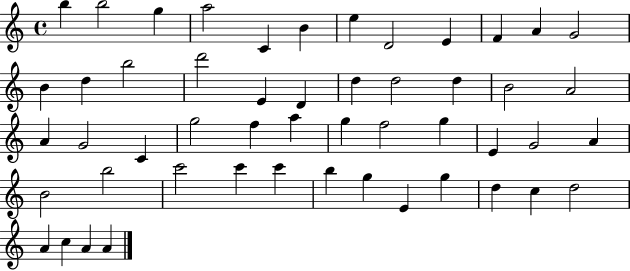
B5/q B5/h G5/q A5/h C4/q B4/q E5/q D4/h E4/q F4/q A4/q G4/h B4/q D5/q B5/h D6/h E4/q D4/q D5/q D5/h D5/q B4/h A4/h A4/q G4/h C4/q G5/h F5/q A5/q G5/q F5/h G5/q E4/q G4/h A4/q B4/h B5/h C6/h C6/q C6/q B5/q G5/q E4/q G5/q D5/q C5/q D5/h A4/q C5/q A4/q A4/q